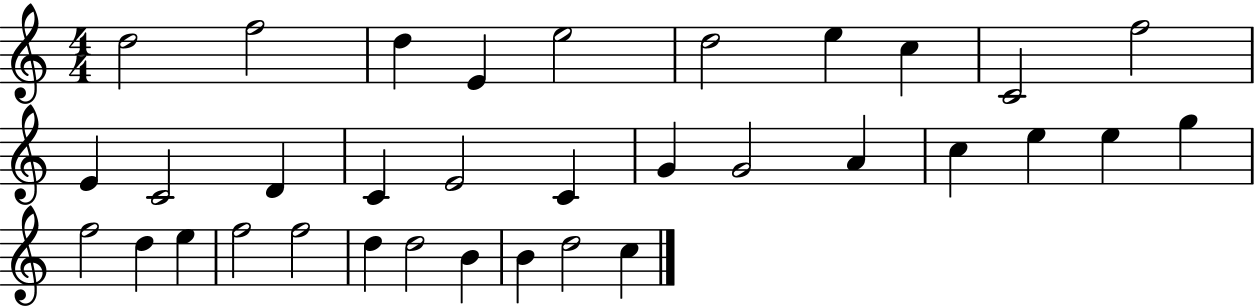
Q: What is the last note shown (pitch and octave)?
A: C5